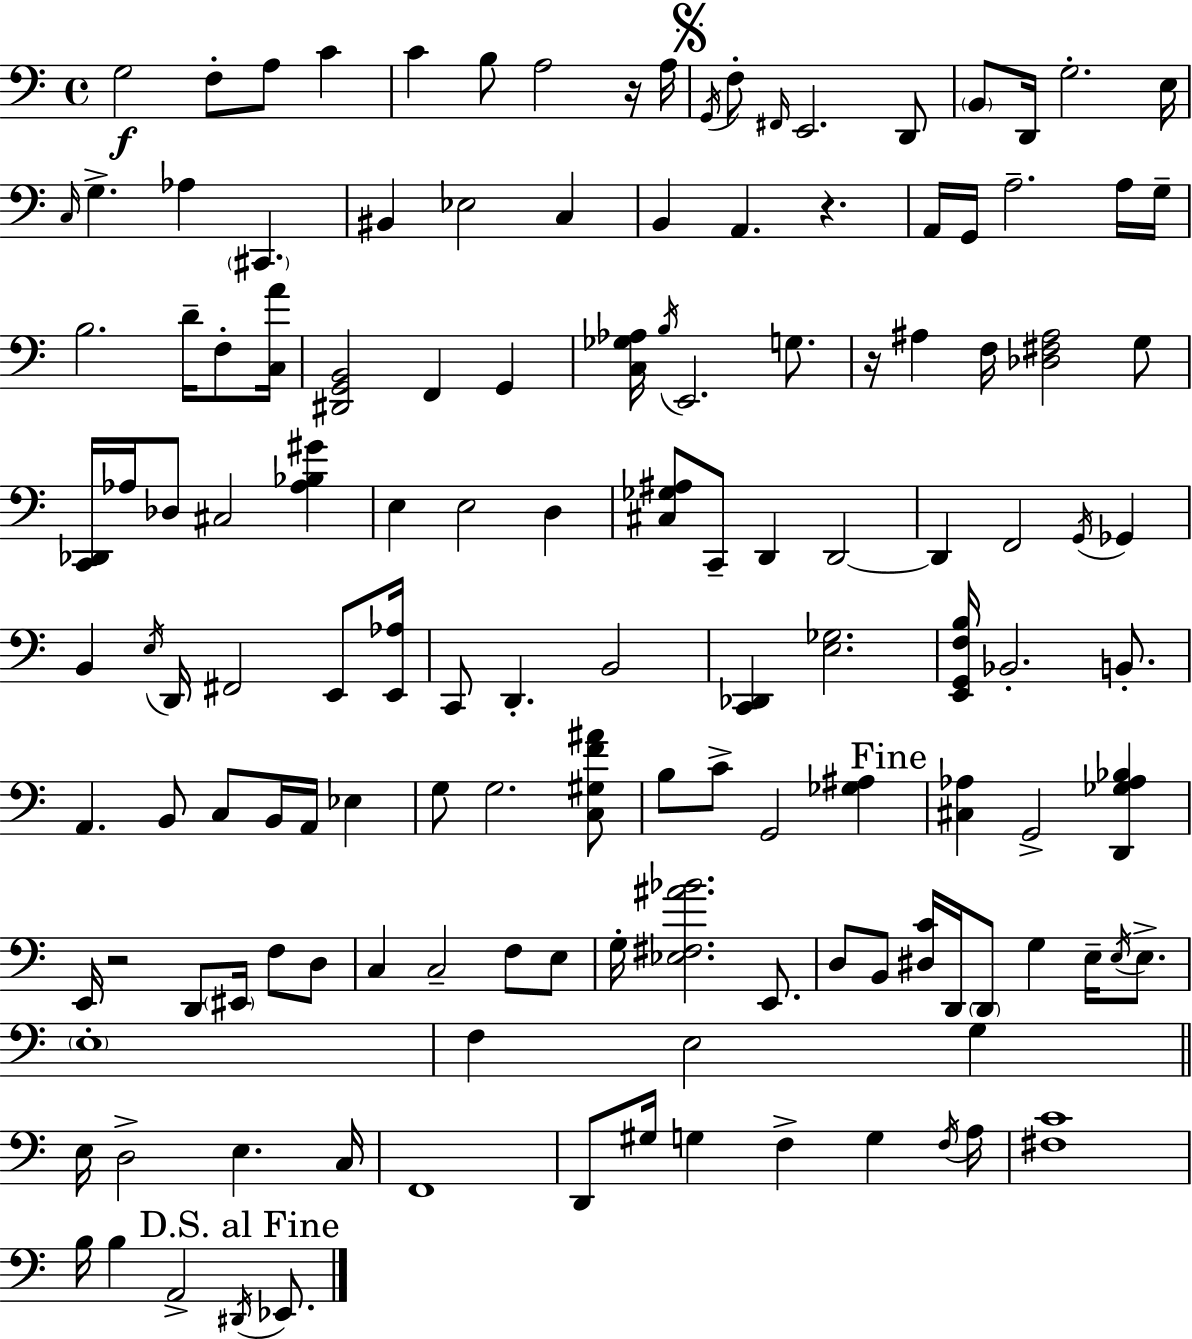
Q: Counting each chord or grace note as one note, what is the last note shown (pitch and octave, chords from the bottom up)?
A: Eb2